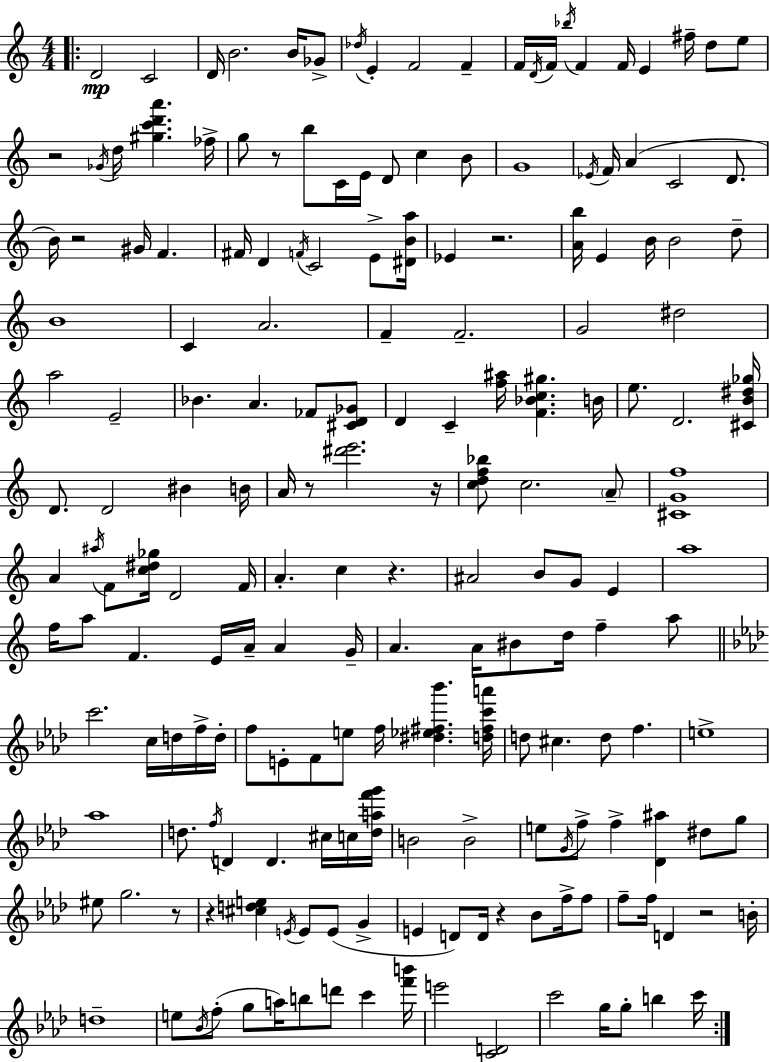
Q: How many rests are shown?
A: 11